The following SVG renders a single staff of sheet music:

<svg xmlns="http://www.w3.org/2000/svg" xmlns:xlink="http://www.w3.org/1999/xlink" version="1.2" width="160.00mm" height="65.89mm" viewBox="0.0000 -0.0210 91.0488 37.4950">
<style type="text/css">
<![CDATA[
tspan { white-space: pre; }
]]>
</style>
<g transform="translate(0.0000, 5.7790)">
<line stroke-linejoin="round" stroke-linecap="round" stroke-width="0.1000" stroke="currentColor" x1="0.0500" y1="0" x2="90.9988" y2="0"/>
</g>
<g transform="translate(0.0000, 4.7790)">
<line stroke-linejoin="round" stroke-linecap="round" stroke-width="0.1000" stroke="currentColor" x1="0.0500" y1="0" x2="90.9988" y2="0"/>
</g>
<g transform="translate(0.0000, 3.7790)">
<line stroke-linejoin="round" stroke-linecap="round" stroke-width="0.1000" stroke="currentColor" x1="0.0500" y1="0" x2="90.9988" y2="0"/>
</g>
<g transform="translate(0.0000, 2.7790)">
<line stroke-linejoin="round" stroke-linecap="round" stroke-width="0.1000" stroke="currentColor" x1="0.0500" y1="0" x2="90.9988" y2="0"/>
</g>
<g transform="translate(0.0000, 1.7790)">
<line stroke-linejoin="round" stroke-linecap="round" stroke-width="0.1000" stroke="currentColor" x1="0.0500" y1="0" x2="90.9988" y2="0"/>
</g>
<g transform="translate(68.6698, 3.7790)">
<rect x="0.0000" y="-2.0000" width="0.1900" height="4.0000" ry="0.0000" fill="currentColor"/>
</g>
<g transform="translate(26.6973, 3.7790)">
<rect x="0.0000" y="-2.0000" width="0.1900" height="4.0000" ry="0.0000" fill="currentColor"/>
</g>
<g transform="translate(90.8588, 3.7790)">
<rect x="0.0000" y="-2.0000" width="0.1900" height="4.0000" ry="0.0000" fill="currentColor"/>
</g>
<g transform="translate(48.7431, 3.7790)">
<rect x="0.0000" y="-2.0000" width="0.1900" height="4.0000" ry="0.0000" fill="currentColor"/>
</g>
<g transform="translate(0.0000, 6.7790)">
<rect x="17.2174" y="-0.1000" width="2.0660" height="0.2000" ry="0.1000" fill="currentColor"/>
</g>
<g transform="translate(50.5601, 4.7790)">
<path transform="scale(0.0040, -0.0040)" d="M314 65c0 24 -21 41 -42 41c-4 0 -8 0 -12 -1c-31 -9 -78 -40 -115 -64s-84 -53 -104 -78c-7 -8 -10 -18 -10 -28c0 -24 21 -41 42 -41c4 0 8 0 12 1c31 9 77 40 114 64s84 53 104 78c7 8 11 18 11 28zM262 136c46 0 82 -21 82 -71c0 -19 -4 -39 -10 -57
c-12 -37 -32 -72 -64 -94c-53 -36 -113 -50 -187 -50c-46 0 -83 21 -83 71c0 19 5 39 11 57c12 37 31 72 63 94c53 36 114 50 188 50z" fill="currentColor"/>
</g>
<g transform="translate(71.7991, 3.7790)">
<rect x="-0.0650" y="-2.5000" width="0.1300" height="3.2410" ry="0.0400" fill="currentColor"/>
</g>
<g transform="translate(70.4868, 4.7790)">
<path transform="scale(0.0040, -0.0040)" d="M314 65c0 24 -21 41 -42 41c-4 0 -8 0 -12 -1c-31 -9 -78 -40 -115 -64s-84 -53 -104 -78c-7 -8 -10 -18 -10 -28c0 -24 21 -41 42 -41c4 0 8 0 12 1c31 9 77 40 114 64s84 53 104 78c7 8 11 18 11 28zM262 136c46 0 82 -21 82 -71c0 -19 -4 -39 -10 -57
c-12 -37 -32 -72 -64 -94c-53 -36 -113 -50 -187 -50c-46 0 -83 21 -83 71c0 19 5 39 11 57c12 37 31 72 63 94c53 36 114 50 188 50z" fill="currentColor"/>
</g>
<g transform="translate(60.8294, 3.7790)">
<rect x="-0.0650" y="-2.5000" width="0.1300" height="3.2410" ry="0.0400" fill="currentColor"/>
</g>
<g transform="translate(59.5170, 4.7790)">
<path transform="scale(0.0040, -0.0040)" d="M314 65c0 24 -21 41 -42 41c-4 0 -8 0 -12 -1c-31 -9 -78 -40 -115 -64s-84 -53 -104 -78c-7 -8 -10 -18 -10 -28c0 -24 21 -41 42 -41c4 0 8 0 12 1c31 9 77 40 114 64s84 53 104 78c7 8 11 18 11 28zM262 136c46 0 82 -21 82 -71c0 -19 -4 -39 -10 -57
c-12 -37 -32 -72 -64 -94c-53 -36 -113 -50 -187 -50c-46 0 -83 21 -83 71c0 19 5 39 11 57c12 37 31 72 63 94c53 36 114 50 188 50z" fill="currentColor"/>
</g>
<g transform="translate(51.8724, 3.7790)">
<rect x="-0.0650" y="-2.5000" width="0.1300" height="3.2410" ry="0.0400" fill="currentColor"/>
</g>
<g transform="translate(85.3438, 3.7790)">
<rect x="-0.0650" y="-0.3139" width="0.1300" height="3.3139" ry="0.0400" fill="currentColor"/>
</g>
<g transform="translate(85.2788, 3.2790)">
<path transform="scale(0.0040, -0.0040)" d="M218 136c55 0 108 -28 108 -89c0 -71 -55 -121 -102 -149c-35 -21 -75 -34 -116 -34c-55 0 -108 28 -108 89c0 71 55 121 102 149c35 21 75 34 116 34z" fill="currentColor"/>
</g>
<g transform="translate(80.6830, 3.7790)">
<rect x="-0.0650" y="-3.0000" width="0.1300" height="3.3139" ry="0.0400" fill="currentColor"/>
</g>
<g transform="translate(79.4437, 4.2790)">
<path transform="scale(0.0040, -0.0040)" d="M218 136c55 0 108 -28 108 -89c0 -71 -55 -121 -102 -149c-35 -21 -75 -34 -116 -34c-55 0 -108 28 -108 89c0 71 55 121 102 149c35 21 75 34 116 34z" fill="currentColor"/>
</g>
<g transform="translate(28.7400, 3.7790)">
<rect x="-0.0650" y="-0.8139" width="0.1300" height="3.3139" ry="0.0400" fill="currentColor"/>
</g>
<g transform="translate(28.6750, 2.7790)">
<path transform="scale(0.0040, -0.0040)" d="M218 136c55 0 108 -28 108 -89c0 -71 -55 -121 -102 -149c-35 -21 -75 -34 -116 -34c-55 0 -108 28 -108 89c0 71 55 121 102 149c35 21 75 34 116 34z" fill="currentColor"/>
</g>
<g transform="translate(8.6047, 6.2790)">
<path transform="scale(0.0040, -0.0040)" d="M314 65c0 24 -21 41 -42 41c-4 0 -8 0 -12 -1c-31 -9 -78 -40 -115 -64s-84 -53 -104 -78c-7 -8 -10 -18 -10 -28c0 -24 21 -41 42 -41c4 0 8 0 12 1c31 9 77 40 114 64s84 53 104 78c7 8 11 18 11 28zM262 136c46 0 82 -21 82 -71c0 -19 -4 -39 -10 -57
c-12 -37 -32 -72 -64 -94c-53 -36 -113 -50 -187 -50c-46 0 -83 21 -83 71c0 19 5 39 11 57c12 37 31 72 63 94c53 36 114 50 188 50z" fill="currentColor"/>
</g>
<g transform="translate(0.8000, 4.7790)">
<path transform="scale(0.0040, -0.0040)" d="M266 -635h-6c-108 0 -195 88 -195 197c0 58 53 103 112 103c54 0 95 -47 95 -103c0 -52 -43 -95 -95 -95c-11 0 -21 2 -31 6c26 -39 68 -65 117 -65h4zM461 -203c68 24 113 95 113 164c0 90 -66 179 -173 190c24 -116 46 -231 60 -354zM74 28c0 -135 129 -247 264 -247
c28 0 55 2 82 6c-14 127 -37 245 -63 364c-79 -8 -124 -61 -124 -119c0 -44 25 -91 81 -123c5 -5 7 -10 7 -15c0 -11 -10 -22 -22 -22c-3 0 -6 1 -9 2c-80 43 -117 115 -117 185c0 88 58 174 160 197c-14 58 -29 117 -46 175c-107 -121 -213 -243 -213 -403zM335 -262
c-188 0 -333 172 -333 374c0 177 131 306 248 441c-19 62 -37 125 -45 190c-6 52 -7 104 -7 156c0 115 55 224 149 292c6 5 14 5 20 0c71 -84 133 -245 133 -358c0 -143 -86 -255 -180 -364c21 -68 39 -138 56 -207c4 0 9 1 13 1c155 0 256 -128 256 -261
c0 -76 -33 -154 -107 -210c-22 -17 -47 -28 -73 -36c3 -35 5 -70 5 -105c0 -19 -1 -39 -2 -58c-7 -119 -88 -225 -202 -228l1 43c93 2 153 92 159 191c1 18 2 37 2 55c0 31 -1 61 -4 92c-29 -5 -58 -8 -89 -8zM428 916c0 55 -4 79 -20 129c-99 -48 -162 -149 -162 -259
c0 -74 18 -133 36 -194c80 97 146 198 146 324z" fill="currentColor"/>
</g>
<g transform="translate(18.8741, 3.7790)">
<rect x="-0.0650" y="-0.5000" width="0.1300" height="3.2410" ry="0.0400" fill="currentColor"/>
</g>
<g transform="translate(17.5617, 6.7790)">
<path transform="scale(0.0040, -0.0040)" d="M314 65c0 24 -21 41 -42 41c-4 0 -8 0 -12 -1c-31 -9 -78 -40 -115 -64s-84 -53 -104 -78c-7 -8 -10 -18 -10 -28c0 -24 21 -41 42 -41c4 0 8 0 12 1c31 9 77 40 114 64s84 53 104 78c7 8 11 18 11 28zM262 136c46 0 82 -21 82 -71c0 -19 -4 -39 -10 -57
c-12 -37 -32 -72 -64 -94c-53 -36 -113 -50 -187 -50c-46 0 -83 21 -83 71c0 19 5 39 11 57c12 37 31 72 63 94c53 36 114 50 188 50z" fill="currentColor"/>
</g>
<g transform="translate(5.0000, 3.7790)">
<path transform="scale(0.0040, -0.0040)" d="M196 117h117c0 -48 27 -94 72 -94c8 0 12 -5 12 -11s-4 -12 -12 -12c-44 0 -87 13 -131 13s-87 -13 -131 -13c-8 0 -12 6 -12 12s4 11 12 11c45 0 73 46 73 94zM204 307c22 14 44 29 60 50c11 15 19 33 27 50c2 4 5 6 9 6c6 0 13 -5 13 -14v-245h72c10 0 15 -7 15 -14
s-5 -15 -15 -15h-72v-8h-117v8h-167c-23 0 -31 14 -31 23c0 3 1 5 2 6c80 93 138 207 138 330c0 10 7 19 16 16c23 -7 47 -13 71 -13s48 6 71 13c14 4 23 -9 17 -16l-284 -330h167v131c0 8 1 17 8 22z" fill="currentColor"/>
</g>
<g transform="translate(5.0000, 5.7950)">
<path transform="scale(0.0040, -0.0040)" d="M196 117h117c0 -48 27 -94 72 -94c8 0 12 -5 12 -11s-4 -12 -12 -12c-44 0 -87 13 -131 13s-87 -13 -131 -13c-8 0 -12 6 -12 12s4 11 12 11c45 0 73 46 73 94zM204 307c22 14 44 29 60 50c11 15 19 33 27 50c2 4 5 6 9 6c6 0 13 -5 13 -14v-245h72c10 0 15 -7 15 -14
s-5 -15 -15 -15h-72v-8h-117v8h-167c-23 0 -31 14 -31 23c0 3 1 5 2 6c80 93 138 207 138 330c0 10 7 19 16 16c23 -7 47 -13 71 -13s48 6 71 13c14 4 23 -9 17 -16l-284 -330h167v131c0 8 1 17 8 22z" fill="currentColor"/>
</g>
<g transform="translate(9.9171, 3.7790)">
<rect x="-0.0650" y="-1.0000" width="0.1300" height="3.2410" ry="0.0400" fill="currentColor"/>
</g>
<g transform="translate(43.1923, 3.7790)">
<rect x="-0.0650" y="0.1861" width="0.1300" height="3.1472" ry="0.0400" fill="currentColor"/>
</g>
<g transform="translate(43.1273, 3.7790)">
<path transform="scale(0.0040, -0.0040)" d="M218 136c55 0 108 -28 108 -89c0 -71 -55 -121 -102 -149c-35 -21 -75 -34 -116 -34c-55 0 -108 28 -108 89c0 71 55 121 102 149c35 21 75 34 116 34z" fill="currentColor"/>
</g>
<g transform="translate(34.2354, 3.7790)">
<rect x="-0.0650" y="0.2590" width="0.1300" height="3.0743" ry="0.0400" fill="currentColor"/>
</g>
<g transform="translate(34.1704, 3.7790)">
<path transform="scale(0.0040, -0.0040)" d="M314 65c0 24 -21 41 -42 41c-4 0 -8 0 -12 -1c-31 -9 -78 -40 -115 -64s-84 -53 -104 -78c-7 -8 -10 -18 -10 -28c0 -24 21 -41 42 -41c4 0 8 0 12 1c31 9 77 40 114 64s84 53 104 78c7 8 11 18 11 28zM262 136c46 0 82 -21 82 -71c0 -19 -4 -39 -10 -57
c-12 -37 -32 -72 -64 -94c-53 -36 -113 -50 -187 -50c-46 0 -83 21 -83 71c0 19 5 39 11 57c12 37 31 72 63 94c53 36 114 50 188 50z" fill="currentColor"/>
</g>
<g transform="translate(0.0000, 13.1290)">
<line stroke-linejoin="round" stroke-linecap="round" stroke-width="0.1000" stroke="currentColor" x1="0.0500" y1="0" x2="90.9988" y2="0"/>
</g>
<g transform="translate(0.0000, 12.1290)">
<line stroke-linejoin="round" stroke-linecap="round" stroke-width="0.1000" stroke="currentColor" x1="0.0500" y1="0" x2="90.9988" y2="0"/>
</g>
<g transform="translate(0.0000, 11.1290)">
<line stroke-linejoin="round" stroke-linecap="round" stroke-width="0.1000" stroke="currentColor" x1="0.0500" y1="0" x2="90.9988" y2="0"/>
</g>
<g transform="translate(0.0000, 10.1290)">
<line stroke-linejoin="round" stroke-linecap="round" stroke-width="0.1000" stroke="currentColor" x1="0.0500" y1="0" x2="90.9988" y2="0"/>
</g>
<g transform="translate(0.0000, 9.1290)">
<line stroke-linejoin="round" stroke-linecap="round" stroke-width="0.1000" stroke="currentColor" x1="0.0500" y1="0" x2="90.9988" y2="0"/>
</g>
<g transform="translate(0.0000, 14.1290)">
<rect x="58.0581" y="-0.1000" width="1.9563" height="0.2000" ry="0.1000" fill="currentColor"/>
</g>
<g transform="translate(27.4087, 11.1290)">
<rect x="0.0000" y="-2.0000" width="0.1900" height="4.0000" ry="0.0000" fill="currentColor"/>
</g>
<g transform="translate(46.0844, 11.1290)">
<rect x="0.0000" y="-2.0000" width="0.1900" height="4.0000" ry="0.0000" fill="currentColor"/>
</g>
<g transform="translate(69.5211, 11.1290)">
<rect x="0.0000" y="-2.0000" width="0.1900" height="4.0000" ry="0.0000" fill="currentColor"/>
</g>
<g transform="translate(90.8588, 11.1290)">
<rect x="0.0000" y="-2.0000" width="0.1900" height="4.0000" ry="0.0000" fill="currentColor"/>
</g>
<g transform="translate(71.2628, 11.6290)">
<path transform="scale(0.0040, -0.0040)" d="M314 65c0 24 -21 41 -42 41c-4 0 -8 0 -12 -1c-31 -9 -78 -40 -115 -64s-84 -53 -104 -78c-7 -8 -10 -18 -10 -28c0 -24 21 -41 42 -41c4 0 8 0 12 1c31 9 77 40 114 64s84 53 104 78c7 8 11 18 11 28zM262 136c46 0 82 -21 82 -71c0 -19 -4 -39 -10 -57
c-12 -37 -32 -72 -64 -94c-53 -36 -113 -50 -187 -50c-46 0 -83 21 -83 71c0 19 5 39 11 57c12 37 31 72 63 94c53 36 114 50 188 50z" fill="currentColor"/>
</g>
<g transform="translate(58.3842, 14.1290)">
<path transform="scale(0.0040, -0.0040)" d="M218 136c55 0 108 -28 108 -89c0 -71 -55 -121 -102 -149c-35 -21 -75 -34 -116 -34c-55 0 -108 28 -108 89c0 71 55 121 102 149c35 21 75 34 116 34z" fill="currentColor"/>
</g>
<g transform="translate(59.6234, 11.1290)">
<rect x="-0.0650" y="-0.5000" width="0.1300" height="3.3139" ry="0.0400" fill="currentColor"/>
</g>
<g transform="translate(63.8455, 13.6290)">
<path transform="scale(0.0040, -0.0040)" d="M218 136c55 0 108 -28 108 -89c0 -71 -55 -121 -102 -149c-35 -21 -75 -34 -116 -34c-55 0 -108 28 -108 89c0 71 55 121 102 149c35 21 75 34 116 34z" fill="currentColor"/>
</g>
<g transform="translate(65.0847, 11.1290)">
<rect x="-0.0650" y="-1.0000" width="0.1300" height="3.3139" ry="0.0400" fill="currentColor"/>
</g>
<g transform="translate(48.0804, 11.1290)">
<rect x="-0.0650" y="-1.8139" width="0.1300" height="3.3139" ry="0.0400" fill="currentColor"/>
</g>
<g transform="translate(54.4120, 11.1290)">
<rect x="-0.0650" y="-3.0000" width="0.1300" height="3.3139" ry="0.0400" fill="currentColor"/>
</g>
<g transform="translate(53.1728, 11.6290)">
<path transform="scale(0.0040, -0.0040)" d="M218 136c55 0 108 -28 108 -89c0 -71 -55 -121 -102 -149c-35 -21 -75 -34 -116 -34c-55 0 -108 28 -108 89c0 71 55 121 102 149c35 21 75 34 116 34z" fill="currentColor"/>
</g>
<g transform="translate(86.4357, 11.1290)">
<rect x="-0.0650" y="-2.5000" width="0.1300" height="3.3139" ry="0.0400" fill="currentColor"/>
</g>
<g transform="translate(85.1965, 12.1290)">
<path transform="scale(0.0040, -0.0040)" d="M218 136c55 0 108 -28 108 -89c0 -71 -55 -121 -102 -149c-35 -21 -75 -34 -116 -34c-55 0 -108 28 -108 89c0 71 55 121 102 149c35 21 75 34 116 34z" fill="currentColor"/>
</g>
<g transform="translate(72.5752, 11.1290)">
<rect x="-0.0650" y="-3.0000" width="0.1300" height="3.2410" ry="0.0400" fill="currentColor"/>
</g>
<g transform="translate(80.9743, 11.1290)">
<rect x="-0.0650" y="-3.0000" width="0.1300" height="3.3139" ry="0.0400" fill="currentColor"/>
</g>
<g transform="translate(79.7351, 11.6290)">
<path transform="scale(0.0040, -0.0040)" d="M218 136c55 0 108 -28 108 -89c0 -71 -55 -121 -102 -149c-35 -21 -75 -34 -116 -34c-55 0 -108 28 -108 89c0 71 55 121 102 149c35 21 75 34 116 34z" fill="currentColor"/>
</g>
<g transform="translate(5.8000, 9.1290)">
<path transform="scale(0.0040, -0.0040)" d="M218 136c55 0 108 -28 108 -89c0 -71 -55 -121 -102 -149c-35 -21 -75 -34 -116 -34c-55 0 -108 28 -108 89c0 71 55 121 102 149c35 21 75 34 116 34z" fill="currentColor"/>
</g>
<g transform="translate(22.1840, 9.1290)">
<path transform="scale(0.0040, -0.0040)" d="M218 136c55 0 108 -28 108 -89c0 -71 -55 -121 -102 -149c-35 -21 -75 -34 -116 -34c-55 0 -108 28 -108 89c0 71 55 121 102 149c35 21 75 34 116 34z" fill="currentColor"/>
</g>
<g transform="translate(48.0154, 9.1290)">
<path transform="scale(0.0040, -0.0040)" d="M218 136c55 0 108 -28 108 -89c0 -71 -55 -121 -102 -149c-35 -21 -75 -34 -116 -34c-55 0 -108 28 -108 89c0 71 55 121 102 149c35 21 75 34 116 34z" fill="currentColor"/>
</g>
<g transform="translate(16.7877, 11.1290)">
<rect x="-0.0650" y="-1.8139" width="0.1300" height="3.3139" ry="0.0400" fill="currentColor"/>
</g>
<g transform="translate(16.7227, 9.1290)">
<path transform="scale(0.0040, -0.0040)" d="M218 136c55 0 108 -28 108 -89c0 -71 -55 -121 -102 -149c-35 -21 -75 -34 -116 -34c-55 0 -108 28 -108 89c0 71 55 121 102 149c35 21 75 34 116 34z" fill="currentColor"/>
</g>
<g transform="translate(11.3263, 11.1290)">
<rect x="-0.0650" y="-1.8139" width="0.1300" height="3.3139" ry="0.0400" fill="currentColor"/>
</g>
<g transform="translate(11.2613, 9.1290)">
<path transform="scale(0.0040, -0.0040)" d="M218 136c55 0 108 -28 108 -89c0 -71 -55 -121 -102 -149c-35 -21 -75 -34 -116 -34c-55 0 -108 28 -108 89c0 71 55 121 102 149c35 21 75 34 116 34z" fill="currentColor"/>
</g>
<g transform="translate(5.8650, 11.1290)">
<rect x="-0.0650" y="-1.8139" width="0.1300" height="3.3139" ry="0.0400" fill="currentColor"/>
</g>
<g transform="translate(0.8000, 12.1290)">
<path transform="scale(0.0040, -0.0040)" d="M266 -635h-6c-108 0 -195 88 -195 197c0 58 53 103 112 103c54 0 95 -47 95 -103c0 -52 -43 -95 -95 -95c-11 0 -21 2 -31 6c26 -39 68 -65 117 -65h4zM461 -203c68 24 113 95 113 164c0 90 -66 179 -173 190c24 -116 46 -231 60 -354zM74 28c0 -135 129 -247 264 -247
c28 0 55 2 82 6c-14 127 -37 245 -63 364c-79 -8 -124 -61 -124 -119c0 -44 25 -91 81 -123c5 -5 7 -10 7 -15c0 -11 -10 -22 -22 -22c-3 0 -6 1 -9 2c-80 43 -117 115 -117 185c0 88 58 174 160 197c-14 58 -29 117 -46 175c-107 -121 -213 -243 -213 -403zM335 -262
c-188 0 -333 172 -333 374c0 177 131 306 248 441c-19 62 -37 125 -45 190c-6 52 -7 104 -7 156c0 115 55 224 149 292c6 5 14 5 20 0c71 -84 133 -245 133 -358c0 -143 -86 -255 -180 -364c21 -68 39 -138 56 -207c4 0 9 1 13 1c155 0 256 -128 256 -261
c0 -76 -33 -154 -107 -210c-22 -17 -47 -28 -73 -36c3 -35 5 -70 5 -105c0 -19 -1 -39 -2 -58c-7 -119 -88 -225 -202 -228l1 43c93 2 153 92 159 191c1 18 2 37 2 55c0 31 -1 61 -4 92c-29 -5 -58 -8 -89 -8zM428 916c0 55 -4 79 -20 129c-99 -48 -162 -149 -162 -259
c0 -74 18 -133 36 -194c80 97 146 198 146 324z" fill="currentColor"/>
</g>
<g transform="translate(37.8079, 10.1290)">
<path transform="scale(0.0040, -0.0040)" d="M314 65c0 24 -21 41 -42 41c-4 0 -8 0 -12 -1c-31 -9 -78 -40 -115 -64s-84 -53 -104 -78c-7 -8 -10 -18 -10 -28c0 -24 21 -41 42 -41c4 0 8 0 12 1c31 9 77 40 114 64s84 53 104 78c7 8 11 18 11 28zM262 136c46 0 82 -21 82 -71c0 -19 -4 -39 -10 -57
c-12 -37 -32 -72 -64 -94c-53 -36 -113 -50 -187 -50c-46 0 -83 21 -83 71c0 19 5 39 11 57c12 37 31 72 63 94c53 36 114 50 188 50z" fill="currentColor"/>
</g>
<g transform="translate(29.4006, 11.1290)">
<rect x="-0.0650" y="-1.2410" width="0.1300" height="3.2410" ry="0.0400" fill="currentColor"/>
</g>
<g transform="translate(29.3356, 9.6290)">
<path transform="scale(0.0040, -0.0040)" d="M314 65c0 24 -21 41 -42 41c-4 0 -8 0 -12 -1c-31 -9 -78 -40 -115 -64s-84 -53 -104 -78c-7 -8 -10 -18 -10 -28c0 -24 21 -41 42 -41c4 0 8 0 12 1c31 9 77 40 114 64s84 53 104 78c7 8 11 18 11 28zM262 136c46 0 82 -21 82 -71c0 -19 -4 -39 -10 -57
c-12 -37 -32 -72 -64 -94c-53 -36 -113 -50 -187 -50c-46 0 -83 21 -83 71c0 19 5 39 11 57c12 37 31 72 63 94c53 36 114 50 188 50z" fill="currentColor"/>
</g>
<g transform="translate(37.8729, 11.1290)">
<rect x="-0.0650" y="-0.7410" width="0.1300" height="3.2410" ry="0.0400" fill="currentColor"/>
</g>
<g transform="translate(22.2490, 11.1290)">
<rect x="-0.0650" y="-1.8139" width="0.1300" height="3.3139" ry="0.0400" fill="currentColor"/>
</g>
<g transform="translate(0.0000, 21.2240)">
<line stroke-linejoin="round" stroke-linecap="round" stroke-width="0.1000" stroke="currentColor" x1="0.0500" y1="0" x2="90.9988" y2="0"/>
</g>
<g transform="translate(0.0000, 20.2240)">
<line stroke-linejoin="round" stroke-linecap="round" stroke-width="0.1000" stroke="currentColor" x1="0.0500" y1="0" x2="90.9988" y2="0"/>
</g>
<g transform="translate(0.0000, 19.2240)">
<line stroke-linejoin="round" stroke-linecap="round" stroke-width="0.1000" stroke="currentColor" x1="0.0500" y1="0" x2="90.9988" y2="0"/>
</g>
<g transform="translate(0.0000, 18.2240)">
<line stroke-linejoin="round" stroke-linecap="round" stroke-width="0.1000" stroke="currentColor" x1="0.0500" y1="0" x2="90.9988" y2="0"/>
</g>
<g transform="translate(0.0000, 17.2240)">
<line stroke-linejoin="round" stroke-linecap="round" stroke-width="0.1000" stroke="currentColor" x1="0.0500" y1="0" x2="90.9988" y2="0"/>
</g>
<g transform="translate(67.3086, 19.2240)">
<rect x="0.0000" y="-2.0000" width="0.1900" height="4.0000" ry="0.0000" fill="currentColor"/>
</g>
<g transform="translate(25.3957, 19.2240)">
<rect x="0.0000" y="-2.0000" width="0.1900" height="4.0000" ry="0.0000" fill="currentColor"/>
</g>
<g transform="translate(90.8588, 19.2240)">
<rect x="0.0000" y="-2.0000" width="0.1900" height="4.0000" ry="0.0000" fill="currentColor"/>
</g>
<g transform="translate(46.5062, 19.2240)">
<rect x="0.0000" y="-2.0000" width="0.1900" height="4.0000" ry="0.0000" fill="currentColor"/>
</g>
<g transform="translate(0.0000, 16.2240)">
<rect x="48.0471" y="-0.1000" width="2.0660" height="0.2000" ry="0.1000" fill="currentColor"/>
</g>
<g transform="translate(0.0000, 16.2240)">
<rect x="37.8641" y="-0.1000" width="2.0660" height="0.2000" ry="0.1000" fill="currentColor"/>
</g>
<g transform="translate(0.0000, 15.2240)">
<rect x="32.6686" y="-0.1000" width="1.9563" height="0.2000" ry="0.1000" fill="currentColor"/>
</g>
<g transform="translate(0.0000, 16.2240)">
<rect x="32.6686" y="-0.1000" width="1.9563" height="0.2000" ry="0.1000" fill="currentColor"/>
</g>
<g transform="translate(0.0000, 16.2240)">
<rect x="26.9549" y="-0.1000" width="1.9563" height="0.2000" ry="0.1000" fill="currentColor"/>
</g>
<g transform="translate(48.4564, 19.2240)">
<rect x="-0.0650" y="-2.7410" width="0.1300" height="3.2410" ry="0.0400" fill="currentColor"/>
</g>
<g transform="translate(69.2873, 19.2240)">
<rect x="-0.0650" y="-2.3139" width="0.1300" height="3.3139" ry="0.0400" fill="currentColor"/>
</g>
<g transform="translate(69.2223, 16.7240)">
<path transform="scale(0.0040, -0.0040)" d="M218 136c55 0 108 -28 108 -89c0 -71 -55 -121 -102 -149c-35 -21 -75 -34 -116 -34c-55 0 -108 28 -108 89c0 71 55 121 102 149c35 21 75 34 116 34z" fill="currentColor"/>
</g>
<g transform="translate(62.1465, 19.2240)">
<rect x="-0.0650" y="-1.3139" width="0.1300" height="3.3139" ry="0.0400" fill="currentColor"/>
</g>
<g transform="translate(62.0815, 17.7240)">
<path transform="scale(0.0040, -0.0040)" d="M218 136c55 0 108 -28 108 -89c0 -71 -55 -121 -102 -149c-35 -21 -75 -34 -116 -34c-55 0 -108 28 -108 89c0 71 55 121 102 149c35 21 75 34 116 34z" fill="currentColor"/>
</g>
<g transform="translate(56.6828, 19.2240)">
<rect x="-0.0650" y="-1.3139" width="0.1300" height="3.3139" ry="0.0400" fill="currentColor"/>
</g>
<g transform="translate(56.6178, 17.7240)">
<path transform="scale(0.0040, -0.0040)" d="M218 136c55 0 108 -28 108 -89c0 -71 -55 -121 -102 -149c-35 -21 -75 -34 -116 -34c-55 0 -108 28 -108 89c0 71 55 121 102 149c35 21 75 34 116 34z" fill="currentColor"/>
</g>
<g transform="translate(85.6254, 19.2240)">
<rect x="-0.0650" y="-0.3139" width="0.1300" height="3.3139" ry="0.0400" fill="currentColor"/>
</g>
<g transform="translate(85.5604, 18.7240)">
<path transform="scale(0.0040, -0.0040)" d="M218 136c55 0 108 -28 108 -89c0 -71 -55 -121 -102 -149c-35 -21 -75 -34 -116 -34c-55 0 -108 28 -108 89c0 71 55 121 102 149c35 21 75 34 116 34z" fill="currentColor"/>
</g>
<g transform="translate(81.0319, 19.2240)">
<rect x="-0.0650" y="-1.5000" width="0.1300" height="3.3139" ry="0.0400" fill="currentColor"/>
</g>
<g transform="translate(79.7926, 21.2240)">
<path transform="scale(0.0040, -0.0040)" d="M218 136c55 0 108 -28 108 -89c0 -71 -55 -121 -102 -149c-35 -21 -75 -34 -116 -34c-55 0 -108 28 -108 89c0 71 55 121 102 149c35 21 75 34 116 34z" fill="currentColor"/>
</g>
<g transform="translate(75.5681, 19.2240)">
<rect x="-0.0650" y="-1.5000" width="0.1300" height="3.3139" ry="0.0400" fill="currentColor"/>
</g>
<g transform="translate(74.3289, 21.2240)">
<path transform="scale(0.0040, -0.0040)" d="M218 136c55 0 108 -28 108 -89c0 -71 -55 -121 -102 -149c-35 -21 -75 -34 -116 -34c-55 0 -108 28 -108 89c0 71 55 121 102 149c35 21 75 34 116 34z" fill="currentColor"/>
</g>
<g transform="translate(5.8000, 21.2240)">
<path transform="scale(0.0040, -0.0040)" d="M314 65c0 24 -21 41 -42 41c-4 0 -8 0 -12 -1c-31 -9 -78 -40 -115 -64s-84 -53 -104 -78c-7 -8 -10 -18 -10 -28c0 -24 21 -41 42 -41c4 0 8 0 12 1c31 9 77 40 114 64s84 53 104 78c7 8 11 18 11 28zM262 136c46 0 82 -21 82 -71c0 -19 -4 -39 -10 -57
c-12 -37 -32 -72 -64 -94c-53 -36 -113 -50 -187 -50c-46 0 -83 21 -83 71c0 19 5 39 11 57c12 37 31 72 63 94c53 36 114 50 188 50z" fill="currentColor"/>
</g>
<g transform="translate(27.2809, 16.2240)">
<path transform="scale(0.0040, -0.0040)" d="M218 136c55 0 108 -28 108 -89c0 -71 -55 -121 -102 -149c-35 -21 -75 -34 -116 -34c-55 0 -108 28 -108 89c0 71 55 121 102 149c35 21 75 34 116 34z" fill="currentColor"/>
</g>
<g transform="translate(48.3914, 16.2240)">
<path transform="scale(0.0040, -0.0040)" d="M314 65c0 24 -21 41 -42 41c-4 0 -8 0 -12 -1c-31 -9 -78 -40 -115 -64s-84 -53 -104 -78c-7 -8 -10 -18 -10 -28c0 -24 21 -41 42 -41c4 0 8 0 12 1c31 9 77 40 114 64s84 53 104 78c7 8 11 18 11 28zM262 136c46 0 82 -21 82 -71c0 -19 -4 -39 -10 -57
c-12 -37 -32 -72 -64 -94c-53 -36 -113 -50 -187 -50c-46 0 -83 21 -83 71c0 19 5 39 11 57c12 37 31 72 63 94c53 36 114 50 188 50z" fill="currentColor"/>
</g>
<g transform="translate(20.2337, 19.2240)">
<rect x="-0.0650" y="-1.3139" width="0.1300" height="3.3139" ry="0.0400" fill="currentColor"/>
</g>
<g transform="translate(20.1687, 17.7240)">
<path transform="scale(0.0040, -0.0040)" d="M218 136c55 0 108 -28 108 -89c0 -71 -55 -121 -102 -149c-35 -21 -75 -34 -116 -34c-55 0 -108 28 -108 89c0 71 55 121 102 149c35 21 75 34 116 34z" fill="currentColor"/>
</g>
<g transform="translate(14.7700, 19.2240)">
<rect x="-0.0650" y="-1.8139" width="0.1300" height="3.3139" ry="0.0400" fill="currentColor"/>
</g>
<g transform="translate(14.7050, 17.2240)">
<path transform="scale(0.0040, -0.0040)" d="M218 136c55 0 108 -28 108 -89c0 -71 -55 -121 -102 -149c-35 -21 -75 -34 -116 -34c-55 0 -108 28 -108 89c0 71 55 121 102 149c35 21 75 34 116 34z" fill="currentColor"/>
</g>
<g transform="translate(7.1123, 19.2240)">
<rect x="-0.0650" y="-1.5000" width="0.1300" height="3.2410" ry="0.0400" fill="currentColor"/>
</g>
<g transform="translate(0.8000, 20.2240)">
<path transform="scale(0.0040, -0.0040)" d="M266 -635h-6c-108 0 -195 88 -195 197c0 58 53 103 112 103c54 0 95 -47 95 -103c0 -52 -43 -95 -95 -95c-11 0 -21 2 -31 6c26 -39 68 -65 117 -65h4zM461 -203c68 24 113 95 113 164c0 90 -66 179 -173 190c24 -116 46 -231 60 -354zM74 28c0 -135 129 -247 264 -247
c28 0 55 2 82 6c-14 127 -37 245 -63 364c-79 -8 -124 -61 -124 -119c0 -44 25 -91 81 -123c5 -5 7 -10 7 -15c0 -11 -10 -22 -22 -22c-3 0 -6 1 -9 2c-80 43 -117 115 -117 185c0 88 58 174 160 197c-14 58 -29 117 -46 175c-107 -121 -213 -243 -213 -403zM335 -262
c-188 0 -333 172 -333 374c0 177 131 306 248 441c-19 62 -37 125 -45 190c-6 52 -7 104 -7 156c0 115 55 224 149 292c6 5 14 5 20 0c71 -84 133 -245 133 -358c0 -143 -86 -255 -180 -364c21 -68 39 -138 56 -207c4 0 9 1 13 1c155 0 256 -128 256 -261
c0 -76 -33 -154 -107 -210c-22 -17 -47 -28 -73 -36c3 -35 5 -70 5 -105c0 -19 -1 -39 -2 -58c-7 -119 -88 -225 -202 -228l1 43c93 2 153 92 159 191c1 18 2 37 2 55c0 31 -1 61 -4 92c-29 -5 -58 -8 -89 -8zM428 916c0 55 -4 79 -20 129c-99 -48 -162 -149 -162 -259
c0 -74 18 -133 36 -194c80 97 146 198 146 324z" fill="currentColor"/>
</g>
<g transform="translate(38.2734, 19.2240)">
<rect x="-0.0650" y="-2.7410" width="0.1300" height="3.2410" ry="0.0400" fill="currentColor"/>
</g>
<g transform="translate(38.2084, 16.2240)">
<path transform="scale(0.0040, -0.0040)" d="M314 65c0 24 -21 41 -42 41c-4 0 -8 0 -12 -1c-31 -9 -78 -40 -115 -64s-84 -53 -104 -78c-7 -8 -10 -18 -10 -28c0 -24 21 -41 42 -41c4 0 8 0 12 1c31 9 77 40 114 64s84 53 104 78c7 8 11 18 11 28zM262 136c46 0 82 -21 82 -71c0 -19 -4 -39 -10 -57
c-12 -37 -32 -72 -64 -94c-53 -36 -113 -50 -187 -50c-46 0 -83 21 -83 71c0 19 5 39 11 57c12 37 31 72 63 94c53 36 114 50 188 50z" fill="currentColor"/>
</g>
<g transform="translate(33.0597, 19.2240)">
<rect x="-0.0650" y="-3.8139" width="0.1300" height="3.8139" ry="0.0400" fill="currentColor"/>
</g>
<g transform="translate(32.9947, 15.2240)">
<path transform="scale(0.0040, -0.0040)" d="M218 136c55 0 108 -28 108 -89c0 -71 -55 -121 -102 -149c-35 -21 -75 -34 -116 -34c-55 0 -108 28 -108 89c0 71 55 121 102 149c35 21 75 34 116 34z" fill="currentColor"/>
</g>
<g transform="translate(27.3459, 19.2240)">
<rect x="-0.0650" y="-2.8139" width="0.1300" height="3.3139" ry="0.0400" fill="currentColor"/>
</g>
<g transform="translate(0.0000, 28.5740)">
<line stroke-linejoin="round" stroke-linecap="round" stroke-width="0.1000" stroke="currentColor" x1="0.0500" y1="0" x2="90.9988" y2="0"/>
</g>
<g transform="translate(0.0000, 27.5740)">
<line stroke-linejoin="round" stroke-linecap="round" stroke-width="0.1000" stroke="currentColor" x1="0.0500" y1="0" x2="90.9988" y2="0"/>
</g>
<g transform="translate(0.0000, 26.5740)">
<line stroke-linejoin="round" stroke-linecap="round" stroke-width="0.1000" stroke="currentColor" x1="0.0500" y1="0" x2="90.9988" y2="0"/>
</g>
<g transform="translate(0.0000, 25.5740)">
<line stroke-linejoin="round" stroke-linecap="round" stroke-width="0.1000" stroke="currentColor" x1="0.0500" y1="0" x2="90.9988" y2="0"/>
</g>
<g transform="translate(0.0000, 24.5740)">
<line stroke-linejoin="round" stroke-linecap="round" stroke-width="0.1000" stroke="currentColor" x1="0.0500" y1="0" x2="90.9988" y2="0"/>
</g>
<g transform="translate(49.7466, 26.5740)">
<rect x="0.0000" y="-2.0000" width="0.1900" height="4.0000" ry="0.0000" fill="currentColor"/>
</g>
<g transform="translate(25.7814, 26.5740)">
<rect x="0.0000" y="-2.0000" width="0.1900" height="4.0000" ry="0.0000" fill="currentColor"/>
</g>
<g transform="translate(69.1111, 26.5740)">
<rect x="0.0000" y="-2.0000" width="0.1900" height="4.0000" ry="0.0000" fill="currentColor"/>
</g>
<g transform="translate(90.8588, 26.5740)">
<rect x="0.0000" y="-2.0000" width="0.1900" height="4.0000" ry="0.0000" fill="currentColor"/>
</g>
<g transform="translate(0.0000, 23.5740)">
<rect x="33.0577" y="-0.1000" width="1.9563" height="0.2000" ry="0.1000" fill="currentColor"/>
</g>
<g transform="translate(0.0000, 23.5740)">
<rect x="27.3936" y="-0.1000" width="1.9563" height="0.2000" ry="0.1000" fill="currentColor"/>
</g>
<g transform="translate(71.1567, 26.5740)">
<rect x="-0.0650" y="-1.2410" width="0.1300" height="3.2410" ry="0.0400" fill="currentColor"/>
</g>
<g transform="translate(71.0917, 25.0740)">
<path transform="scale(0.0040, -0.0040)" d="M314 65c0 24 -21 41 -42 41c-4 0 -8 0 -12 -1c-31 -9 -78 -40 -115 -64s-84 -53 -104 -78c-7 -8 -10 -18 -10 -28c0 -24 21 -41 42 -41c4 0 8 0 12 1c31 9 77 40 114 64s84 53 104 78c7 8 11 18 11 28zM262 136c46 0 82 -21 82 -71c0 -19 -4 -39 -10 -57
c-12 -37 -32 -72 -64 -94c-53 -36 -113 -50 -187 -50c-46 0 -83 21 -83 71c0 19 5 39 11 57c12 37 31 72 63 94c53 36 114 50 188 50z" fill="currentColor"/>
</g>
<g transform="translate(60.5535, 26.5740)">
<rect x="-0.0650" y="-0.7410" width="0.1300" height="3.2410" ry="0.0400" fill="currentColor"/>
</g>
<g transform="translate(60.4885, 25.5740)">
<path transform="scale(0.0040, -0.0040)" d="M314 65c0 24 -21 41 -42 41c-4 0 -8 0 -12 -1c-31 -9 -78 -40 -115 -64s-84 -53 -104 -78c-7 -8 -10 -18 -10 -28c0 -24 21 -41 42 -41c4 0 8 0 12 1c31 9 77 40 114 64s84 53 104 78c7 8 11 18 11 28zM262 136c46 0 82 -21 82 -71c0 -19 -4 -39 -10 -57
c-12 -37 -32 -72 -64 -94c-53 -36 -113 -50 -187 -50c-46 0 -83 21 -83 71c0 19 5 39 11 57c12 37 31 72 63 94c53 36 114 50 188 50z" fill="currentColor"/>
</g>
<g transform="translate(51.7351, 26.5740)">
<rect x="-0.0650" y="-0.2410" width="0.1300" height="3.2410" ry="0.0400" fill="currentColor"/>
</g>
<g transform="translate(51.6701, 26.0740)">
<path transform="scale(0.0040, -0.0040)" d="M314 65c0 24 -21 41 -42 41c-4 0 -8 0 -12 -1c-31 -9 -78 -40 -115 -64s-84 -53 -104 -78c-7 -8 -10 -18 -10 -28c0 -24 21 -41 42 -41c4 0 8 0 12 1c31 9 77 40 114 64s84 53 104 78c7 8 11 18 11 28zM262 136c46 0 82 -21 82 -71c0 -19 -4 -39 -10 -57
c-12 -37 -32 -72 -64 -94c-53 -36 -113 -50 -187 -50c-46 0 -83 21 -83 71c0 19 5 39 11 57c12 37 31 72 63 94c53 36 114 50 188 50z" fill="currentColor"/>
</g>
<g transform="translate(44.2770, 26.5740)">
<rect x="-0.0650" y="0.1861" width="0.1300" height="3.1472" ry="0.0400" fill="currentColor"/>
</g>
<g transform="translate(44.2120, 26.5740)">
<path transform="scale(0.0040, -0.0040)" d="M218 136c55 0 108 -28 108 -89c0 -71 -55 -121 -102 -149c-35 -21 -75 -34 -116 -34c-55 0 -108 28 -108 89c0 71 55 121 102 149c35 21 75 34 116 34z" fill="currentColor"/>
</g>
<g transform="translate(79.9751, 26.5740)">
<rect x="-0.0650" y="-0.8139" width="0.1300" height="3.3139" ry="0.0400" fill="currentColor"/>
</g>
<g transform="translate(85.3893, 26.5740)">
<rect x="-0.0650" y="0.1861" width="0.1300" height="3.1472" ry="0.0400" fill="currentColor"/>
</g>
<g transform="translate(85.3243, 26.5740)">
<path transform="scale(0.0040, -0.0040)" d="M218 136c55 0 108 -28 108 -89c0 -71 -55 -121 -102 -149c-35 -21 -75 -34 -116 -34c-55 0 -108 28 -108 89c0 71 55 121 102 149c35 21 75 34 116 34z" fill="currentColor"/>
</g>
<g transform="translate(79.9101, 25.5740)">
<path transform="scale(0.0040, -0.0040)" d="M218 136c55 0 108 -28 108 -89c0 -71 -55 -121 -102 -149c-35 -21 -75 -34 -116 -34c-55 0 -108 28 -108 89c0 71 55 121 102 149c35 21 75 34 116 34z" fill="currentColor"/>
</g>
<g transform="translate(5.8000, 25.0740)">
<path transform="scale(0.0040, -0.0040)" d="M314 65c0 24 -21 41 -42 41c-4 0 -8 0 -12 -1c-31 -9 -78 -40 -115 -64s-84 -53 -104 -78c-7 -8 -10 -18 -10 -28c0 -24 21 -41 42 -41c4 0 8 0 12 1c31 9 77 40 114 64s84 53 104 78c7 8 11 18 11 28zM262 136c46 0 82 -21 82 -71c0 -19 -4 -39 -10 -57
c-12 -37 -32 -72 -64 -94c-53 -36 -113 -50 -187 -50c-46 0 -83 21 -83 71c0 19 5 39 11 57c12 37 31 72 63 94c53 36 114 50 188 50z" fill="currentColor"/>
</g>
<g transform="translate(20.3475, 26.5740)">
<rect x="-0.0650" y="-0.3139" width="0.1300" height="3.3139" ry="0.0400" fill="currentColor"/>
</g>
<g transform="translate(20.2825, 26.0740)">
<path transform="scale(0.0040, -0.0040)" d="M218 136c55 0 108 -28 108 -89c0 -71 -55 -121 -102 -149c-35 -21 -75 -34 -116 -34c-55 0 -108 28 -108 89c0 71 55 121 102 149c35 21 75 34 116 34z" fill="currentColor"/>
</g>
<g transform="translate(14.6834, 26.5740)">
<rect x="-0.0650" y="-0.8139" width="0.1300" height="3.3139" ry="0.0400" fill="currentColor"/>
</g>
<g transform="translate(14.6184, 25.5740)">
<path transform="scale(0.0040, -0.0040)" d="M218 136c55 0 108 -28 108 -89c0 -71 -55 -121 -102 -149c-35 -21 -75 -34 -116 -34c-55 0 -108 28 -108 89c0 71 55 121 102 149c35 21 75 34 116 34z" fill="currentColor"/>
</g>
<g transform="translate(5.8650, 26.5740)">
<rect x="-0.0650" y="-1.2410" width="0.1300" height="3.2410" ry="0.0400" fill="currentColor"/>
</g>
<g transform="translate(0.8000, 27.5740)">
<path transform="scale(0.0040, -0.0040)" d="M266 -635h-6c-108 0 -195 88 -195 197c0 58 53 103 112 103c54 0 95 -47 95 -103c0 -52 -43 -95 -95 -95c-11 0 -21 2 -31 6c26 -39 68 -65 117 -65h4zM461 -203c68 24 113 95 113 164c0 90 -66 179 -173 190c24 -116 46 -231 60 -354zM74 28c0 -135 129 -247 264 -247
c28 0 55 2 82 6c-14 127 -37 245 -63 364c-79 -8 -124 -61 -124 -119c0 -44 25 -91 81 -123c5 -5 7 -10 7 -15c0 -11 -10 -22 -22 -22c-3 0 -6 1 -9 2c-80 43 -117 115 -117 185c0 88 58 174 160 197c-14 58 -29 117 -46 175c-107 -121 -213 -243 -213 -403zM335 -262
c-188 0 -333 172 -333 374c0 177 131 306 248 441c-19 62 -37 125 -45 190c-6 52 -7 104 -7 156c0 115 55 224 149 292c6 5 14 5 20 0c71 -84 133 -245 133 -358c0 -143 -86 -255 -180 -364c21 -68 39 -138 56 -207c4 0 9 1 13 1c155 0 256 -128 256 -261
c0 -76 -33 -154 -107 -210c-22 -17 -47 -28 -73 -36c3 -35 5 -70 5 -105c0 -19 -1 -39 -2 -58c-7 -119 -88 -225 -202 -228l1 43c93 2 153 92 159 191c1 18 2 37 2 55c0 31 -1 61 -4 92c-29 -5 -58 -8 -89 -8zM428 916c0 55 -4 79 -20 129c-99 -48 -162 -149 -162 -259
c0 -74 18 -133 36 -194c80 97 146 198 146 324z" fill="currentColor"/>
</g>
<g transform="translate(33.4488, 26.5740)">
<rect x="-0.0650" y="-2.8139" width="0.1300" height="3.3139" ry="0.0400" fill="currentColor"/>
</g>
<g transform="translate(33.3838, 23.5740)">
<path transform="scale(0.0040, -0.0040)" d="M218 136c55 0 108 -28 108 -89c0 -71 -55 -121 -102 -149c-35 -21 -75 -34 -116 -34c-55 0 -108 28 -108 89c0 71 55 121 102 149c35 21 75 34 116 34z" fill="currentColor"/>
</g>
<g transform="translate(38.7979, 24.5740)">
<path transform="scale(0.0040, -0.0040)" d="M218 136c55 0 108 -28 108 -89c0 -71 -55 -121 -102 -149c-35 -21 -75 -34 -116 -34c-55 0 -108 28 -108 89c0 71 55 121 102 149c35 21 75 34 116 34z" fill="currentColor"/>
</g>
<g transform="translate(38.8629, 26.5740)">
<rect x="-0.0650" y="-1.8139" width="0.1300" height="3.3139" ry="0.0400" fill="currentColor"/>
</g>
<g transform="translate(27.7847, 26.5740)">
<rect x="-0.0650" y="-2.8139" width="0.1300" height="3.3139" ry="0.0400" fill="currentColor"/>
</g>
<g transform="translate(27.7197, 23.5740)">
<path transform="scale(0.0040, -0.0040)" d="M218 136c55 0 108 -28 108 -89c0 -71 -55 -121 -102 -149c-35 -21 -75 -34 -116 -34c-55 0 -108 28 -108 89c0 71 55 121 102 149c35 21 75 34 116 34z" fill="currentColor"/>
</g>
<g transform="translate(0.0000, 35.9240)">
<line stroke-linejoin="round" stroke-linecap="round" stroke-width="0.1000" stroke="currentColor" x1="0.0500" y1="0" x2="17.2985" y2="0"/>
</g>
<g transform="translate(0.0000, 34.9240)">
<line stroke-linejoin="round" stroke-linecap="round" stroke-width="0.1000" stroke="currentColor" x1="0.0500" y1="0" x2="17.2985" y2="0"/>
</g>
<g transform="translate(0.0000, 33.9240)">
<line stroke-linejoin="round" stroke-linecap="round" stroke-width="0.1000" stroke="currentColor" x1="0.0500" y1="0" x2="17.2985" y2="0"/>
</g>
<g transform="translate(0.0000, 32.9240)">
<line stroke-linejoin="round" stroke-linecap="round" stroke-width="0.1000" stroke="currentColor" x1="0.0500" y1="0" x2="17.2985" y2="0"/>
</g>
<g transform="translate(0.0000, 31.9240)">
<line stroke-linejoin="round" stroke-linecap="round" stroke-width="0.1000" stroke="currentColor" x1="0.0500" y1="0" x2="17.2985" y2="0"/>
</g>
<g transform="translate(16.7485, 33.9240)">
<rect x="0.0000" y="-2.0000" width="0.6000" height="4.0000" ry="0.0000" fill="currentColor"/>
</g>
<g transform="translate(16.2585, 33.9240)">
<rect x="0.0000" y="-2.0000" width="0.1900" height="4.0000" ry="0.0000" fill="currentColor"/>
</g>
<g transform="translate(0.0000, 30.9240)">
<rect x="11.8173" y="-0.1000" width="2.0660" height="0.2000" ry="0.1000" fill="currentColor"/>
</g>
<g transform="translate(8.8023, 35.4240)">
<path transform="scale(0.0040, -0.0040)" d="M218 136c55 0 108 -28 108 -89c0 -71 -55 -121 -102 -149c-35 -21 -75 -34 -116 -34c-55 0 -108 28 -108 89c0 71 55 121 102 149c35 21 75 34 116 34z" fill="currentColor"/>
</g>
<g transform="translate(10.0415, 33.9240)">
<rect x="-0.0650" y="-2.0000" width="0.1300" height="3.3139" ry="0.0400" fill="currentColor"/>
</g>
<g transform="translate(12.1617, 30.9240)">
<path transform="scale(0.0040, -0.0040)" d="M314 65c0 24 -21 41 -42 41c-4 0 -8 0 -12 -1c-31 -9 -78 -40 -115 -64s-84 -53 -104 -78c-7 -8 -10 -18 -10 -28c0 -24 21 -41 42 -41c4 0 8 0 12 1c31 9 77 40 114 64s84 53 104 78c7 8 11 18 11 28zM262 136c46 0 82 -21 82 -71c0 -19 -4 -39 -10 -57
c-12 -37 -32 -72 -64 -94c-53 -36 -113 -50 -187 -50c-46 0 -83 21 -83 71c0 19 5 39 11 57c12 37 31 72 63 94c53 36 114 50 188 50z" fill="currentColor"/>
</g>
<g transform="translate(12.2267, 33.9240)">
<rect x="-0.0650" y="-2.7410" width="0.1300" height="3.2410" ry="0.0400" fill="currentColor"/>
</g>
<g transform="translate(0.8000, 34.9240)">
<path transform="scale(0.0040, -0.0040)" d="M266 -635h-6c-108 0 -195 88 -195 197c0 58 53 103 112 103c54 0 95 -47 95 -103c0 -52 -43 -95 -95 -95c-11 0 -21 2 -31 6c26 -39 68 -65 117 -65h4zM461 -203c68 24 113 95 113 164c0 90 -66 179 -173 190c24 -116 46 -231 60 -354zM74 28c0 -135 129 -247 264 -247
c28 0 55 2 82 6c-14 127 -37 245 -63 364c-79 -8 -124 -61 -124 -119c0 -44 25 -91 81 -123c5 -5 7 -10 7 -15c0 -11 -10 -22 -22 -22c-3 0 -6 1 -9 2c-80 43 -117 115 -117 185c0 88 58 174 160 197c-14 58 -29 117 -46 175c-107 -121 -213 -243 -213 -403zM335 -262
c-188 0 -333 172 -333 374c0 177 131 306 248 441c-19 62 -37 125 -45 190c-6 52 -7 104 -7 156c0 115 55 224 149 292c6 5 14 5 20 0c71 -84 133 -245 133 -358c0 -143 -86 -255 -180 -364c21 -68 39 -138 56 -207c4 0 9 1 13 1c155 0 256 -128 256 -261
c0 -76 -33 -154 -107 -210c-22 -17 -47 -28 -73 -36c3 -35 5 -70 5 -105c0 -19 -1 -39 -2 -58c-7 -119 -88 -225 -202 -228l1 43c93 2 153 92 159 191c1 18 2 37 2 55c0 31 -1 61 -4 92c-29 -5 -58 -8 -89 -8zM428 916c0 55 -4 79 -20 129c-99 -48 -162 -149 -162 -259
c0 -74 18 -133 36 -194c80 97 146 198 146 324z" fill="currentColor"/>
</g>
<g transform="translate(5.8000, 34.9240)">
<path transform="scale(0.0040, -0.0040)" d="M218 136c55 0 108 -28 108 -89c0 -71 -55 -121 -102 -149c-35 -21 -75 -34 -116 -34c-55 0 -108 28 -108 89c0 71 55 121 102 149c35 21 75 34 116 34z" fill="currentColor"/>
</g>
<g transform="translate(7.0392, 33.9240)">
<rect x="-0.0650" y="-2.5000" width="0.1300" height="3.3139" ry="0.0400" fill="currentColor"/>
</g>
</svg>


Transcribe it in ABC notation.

X:1
T:
M:4/4
L:1/8
K:C
D4 C4 | d2 B4 B2 | G4 G4 | G4 A2 c2 |
f2 f2 f2 f2 | e4 d4 | f2 A2 C2 D2 | A4 A2 G2 |
E4 f2 e2 | a2 c'2 a4 | a4 e2 e2 | g2 E2 E2 c2 |
e4 d2 c2 | a2 a2 f2 B2 | c4 d4 | e4 d2 B2 |
G2 F2 a4 |]